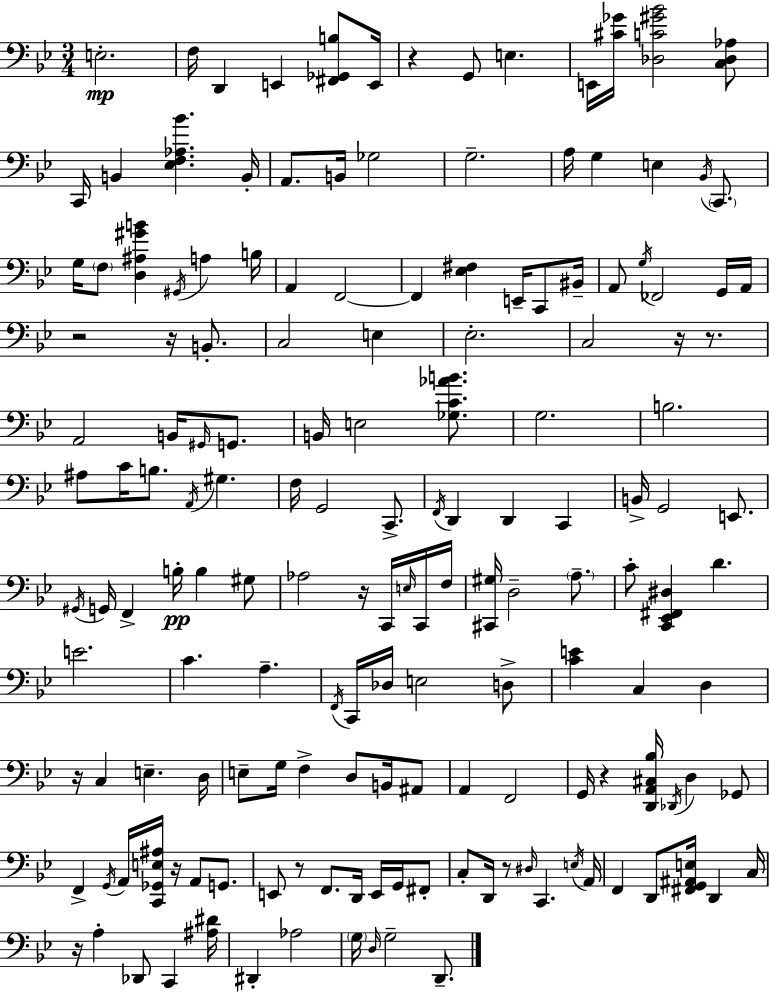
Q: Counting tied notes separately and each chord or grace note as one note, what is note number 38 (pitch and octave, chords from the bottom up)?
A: B#2